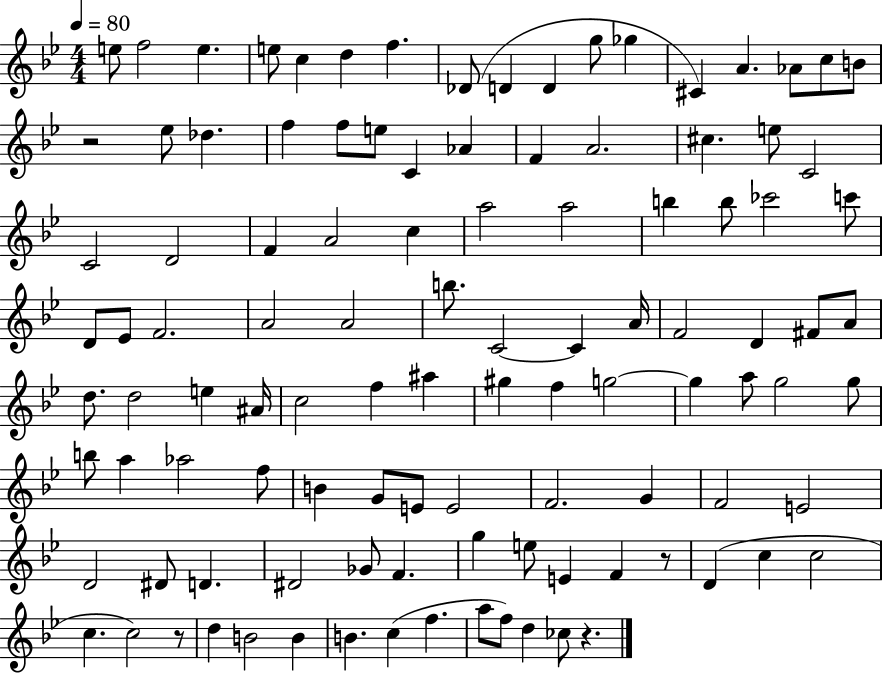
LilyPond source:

{
  \clef treble
  \numericTimeSignature
  \time 4/4
  \key bes \major
  \tempo 4 = 80
  e''8 f''2 e''4. | e''8 c''4 d''4 f''4. | des'8( d'4 d'4 g''8 ges''4 | cis'4) a'4. aes'8 c''8 b'8 | \break r2 ees''8 des''4. | f''4 f''8 e''8 c'4 aes'4 | f'4 a'2. | cis''4. e''8 c'2 | \break c'2 d'2 | f'4 a'2 c''4 | a''2 a''2 | b''4 b''8 ces'''2 c'''8 | \break d'8 ees'8 f'2. | a'2 a'2 | b''8. c'2~ c'4 a'16 | f'2 d'4 fis'8 a'8 | \break d''8. d''2 e''4 ais'16 | c''2 f''4 ais''4 | gis''4 f''4 g''2~ | g''4 a''8 g''2 g''8 | \break b''8 a''4 aes''2 f''8 | b'4 g'8 e'8 e'2 | f'2. g'4 | f'2 e'2 | \break d'2 dis'8 d'4. | dis'2 ges'8 f'4. | g''4 e''8 e'4 f'4 r8 | d'4( c''4 c''2 | \break c''4. c''2) r8 | d''4 b'2 b'4 | b'4. c''4( f''4. | a''8 f''8) d''4 ces''8 r4. | \break \bar "|."
}